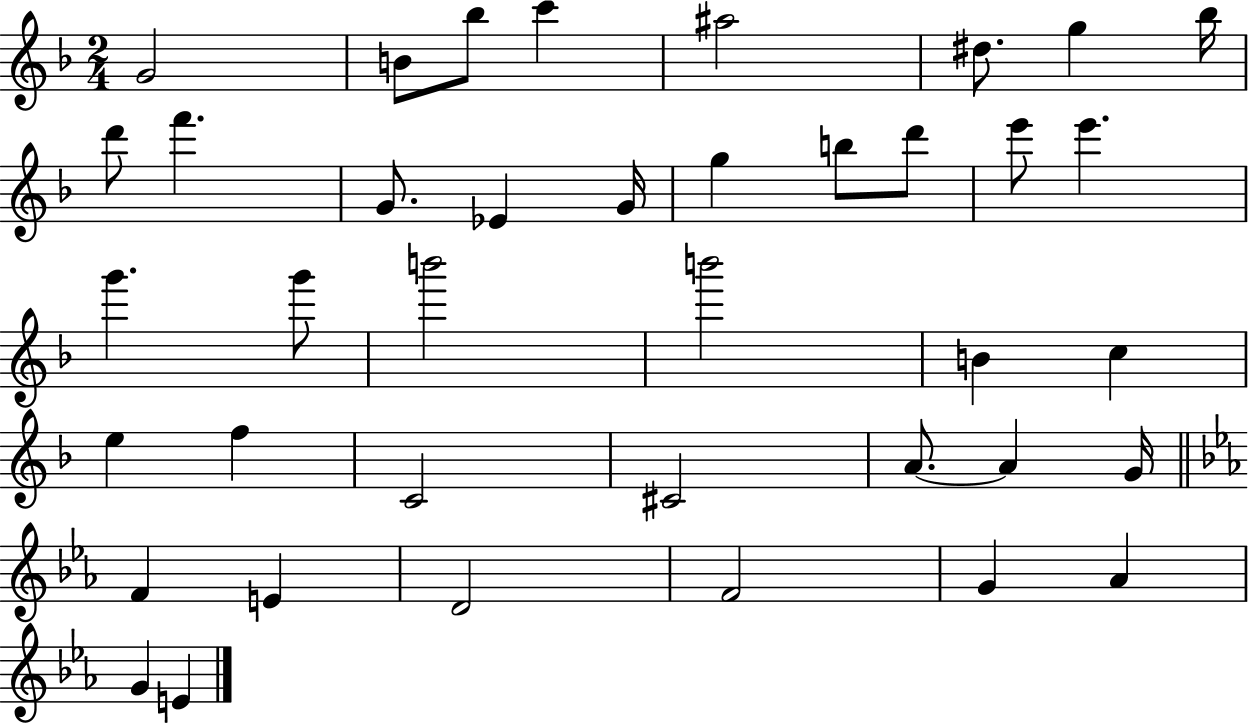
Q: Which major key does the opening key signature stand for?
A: F major